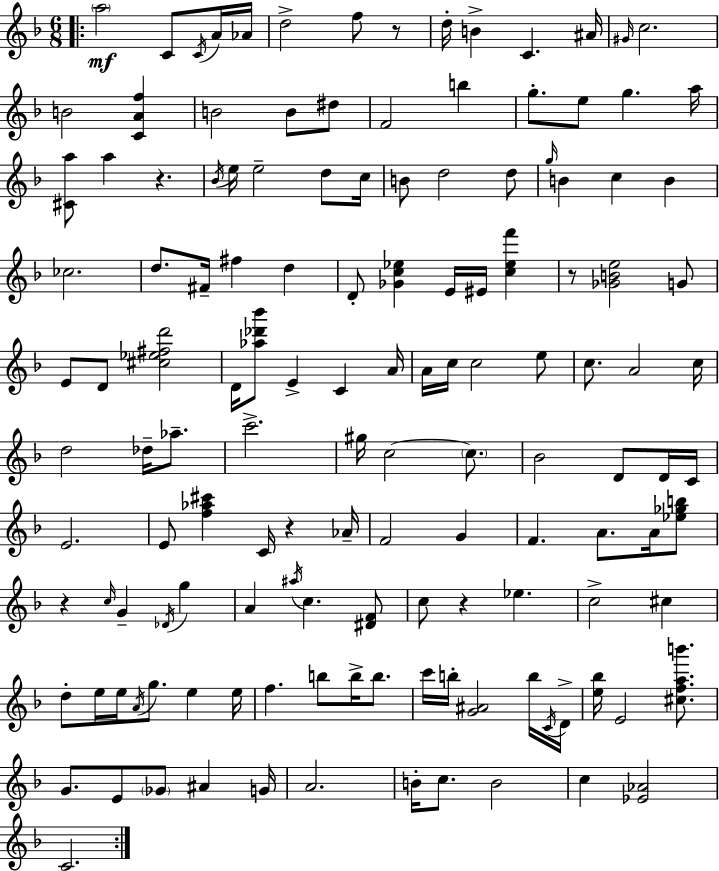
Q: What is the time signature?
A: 6/8